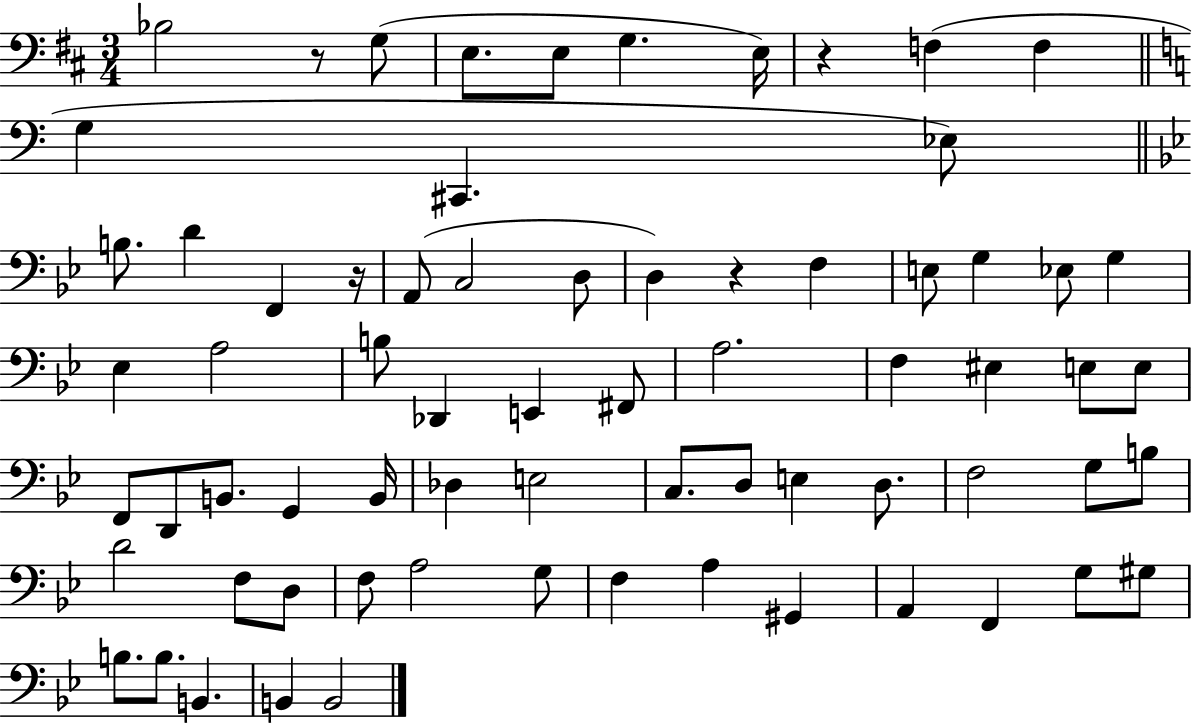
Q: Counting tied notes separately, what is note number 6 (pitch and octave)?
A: E3